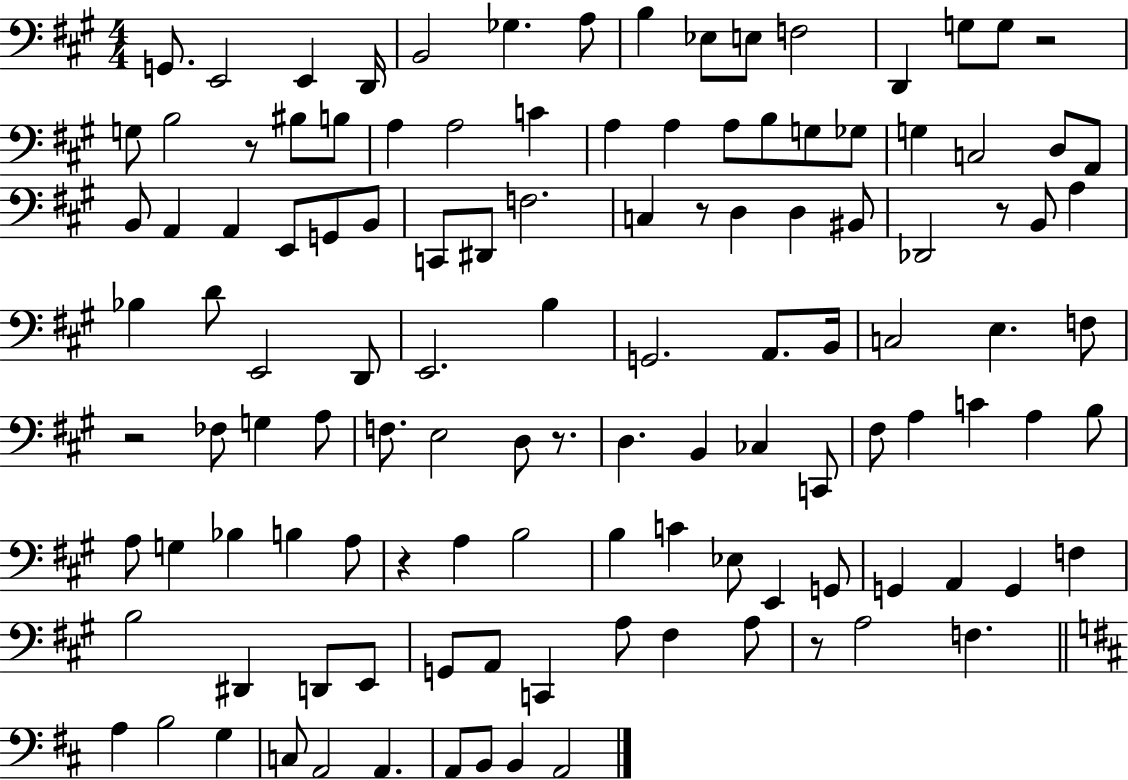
{
  \clef bass
  \numericTimeSignature
  \time 4/4
  \key a \major
  g,8. e,2 e,4 d,16 | b,2 ges4. a8 | b4 ees8 e8 f2 | d,4 g8 g8 r2 | \break g8 b2 r8 bis8 b8 | a4 a2 c'4 | a4 a4 a8 b8 g8 ges8 | g4 c2 d8 a,8 | \break b,8 a,4 a,4 e,8 g,8 b,8 | c,8 dis,8 f2. | c4 r8 d4 d4 bis,8 | des,2 r8 b,8 a4 | \break bes4 d'8 e,2 d,8 | e,2. b4 | g,2. a,8. b,16 | c2 e4. f8 | \break r2 fes8 g4 a8 | f8. e2 d8 r8. | d4. b,4 ces4 c,8 | fis8 a4 c'4 a4 b8 | \break a8 g4 bes4 b4 a8 | r4 a4 b2 | b4 c'4 ees8 e,4 g,8 | g,4 a,4 g,4 f4 | \break b2 dis,4 d,8 e,8 | g,8 a,8 c,4 a8 fis4 a8 | r8 a2 f4. | \bar "||" \break \key d \major a4 b2 g4 | c8 a,2 a,4. | a,8 b,8 b,4 a,2 | \bar "|."
}